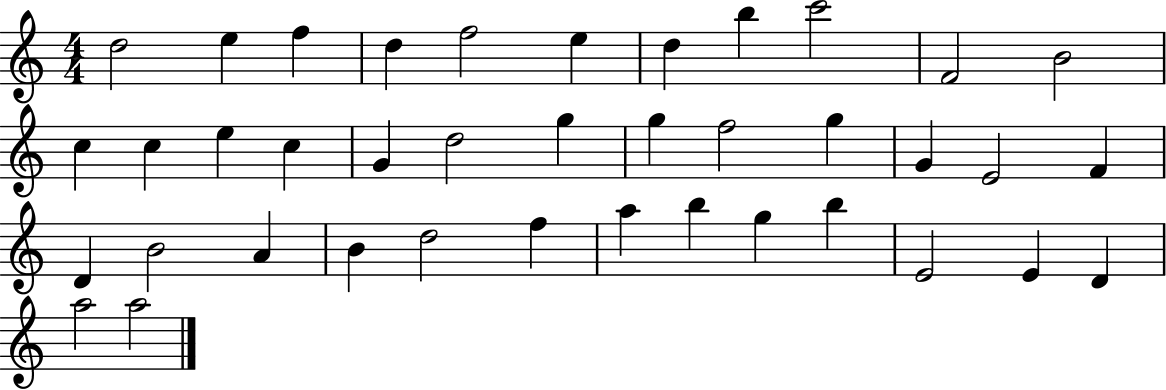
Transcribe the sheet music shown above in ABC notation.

X:1
T:
M:4/4
L:1/8
K:C
d4 e2 f2 | d2 f4 e2 | d2 b2 c'4 | F4 B4 |
c2 c2 e2 c2 | G2 d4 g2 | g2 f4 g2 | G2 E4 F2 |
D2 B4 A2 | B2 d4 f2 | a2 b2 g2 b2 | E4 E2 D2 |
a4 a4 |]